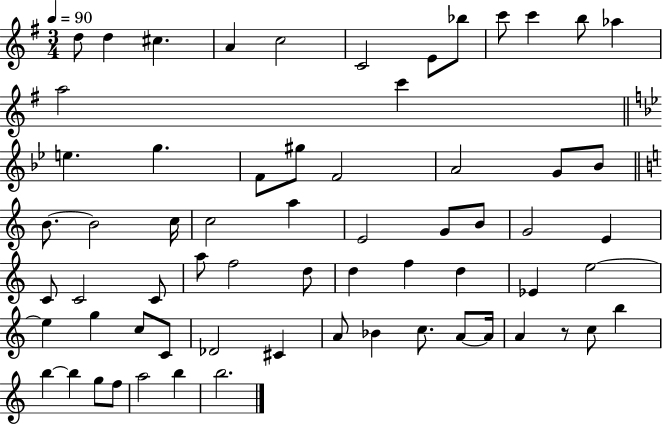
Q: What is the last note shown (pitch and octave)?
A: B5